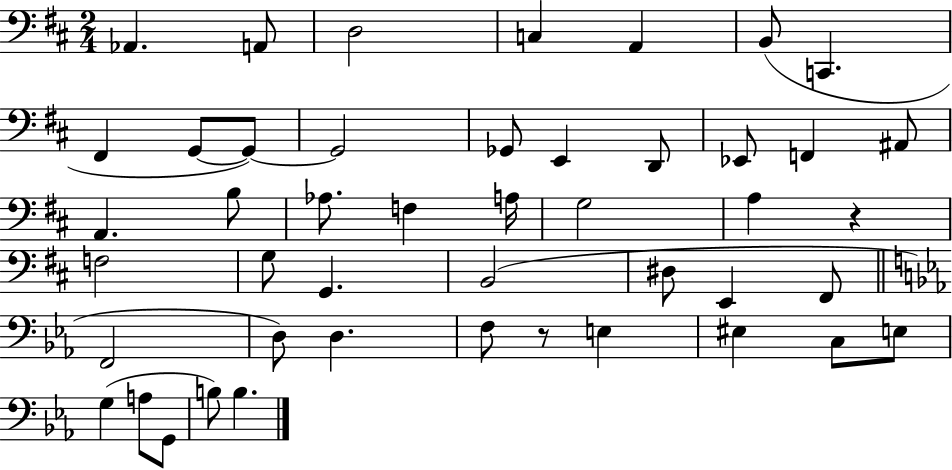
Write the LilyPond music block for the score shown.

{
  \clef bass
  \numericTimeSignature
  \time 2/4
  \key d \major
  aes,4. a,8 | d2 | c4 a,4 | b,8( c,4. | \break fis,4 g,8~ g,8~) | g,2 | ges,8 e,4 d,8 | ees,8 f,4 ais,8 | \break a,4. b8 | aes8. f4 a16 | g2 | a4 r4 | \break f2 | g8 g,4. | b,2( | dis8 e,4 fis,8 | \break \bar "||" \break \key ees \major f,2 | d8) d4. | f8 r8 e4 | eis4 c8 e8 | \break g4( a8 g,8 | b8) b4. | \bar "|."
}